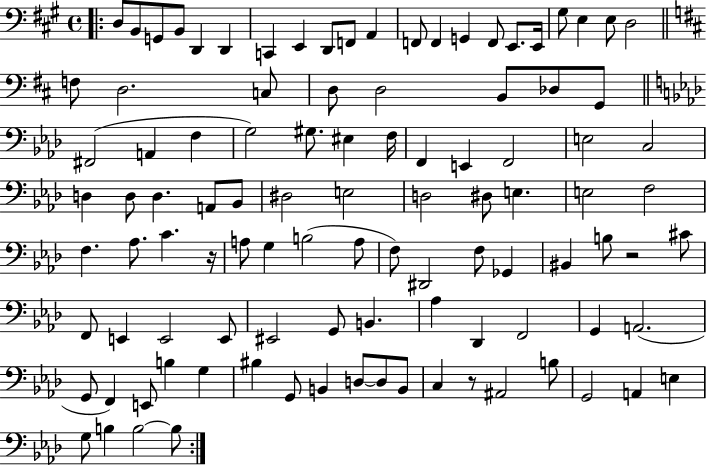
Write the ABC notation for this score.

X:1
T:
M:C
L:1/8
K:A clef=bass
|: D, B,, =G,, B,, D,,2 D,,2 | =C,,2 E,,2 D,, =F,, A,,2 | =F,, =F,,2 =G,,2 =F,, E,,3/2 E,,/2 | G, E,2 E, D,4 ||
K:D clef=bass
=F, D,6 =C, | D, D,4 B,, _D, G,, ||
K:Ab clef=bass
(^F,,4 =A,,2 =F,2 | G,4) ^G,3/2 ^E,2 F,/2 | F,,2 =E,,2 F,,4 | =E,4 C,4 |
=D,2 =D, =D,3 =A,, B,, | ^D,4 =E,4 | =D,4 ^D, =E,3 | =E,4 F,4 |
F,3 A,3/2 C3 z/2 | =A, G,2 (=B,4 =A, | F,) ^D,,4 F, _G,,2 | ^B,,2 =B, z4 ^C |
F,, =E,,2 =E,,4 =E,, | ^E,,4 G,, =B,,3 | A,2 D,,2 F,,4 | G,,2 (=A,,6 |
G,, F,,2) =E,, =B,2 G,2 | ^B,2 G,, =B,,2 =D,- =D, =B,, | C,2 z ^A,,4 =B, | G,,4 =A,,2 =E,2 |
G, =B,2 =B,4- =B, :|